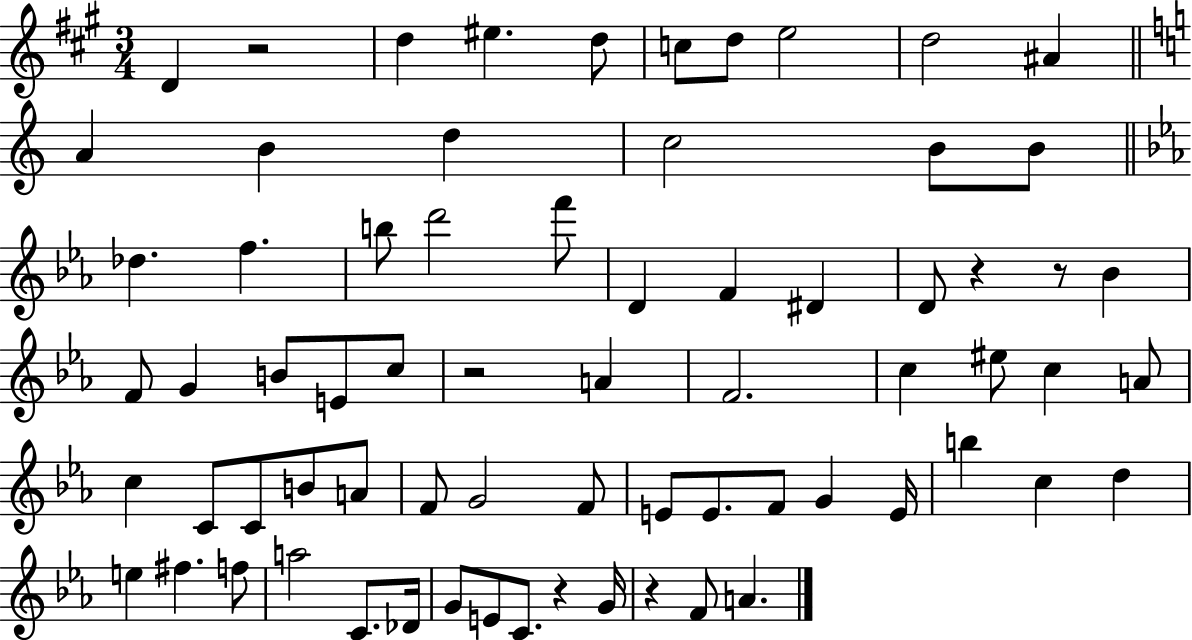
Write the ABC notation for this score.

X:1
T:
M:3/4
L:1/8
K:A
D2 z4 | d2 ^e3 d | =c d e4 | d4 ^A2 ||
K:C
A2 B2 d2 | c4 B B ||
K:Cm
_d3 f3 | =b d'4 f' | D2 F2 ^D2 | D z2 z B2 |
F G2 =B =E c | z4 =A2 | F6 | c2 ^e c2 =A |
c2 C C =B =A | F G4 F | =E =E3/2 F G2 =E/2 | =b2 c2 d2 |
=e2 ^f3 =f | =a4 C3/2 _D/2 | G =E C3/2 z2 G/2 | z2 F =A3 |]